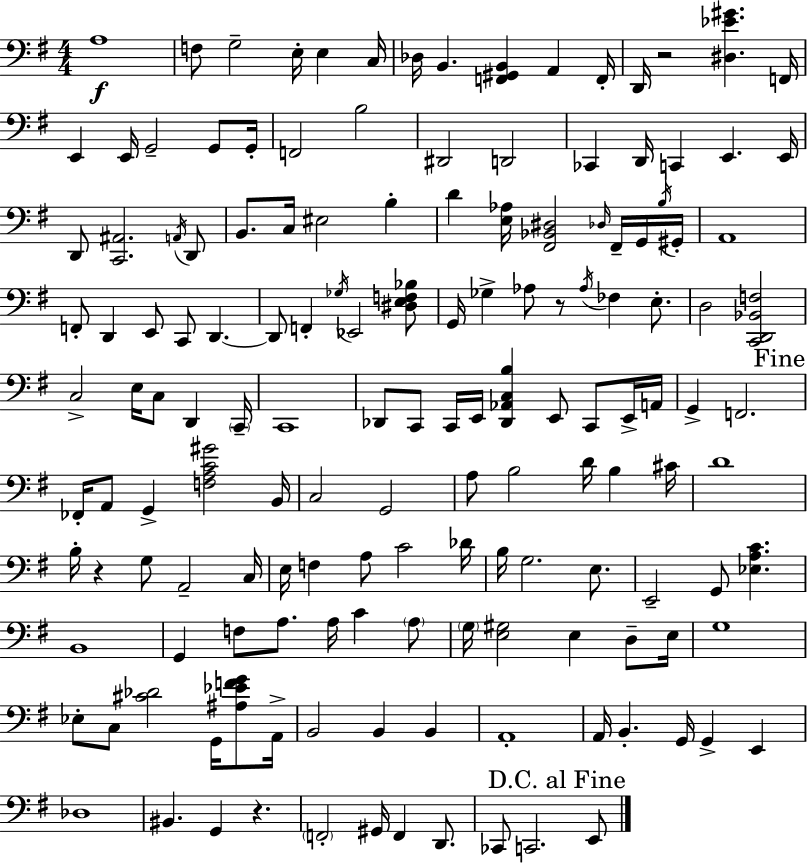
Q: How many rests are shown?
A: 4